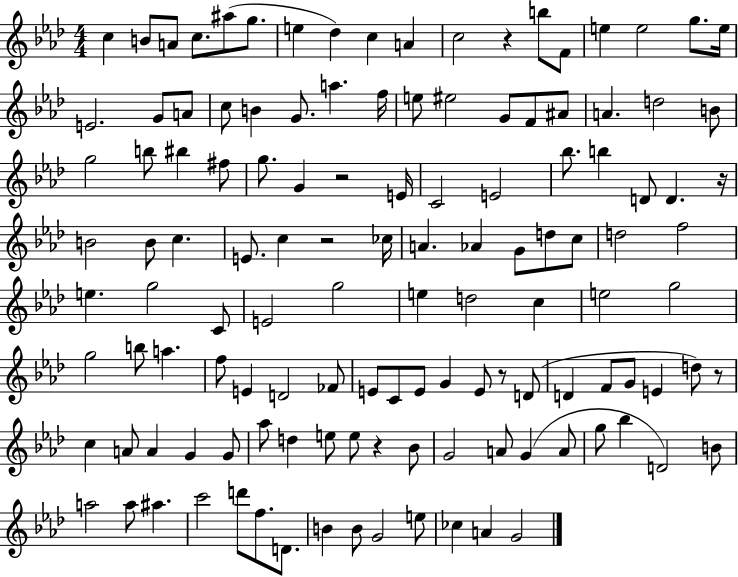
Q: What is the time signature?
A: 4/4